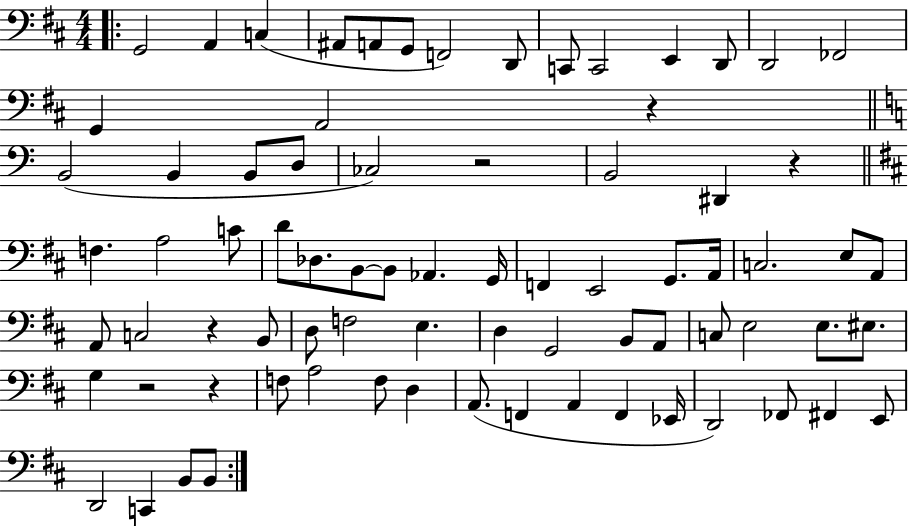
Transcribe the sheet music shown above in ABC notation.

X:1
T:
M:4/4
L:1/8
K:D clef=bass
|: G,,4 A,,2 (=C,2 | ^A,, =A,, G,, =F,,4) D,, | =C,, =C,,4 E,,2 D,, | D,,4 _F,,4 |
G,,2 A,,4 z2 ||
K:C clef=bass
(B,,4 B,,2 B,, D, | _C,4) z4 | B,,4 ^D,,2 z2 ||
K:Bm clef=bass
=F,3 A,4 =C | D _D,3/2 B,,- B,, _A,,3 G,,/2 | =F,,2 E,,4 G,,3/2 A,,/2 | =C,6 E, A,, |
A,, =C,4 z2 B,, | D, =F,4 E,3 | D,2 G,,4 B,, A,, | =C, E,4 E,3/2 ^E,3/2 |
G,2 z4 z2 | =F, A,4 =F, D,2 | (A,,3/2 =F,,2 A,,2 =F,,2 _E,,/2 | D,,4) _F,, ^F,,2 E,, |
D,,4 =C,,2 B,, B,, :|